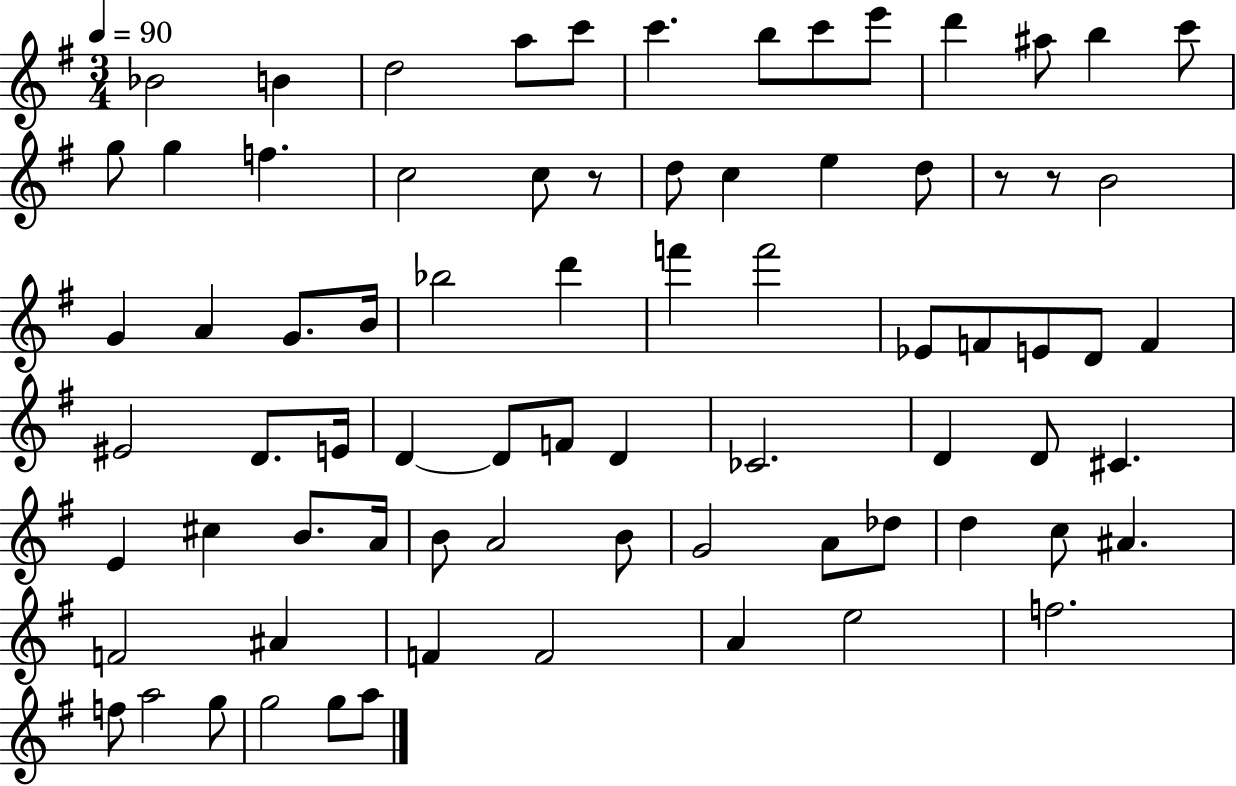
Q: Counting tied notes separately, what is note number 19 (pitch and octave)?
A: D5